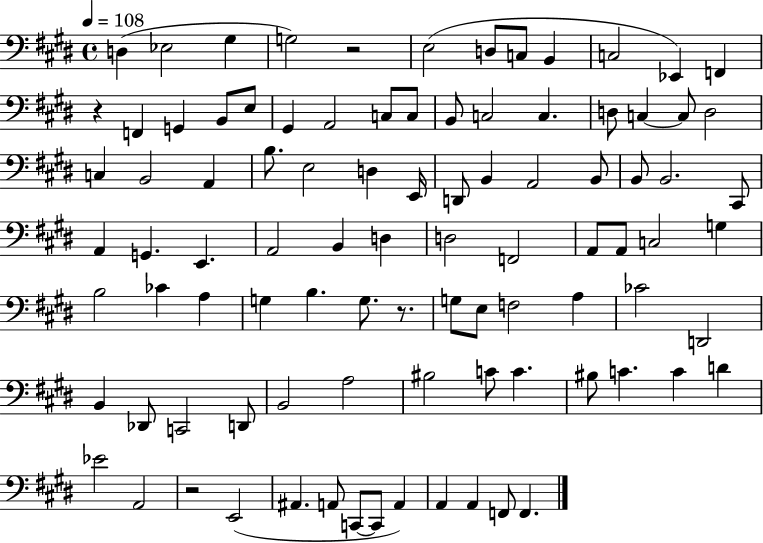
D3/q Eb3/h G#3/q G3/h R/h E3/h D3/e C3/e B2/q C3/h Eb2/q F2/q R/q F2/q G2/q B2/e E3/e G#2/q A2/h C3/e C3/e B2/e C3/h C3/q. D3/e C3/q C3/e D3/h C3/q B2/h A2/q B3/e. E3/h D3/q E2/s D2/e B2/q A2/h B2/e B2/e B2/h. C#2/e A2/q G2/q. E2/q. A2/h B2/q D3/q D3/h F2/h A2/e A2/e C3/h G3/q B3/h Cb4/q A3/q G3/q B3/q. G3/e. R/e. G3/e E3/e F3/h A3/q Cb4/h D2/h B2/q Db2/e C2/h D2/e B2/h A3/h B#3/h C4/e C4/q. B#3/e C4/q. C4/q D4/q Eb4/h A2/h R/h E2/h A#2/q. A2/e C2/e C2/e A2/q A2/q A2/q F2/e F2/q.